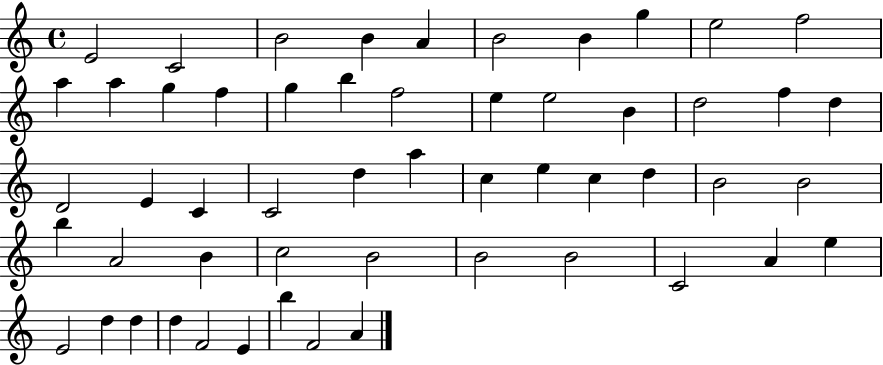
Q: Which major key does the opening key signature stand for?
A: C major